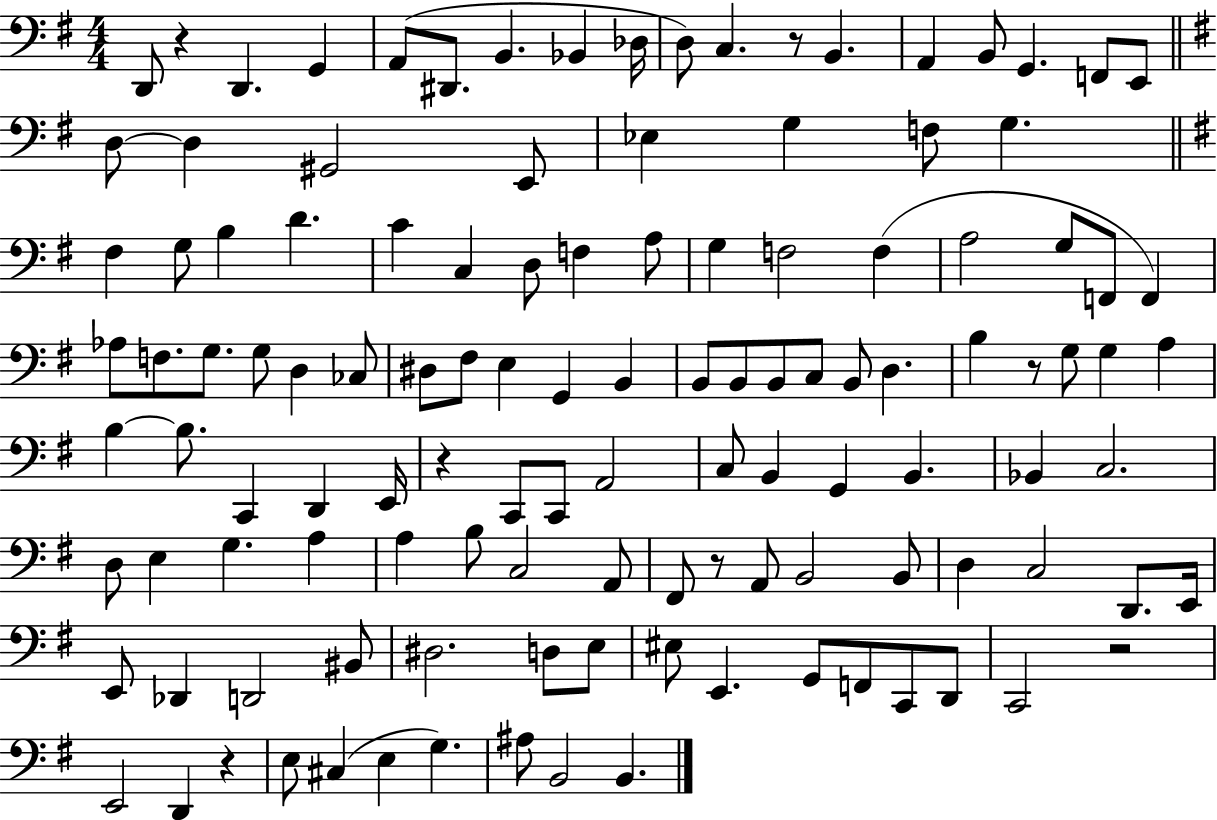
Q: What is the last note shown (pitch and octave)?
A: B2